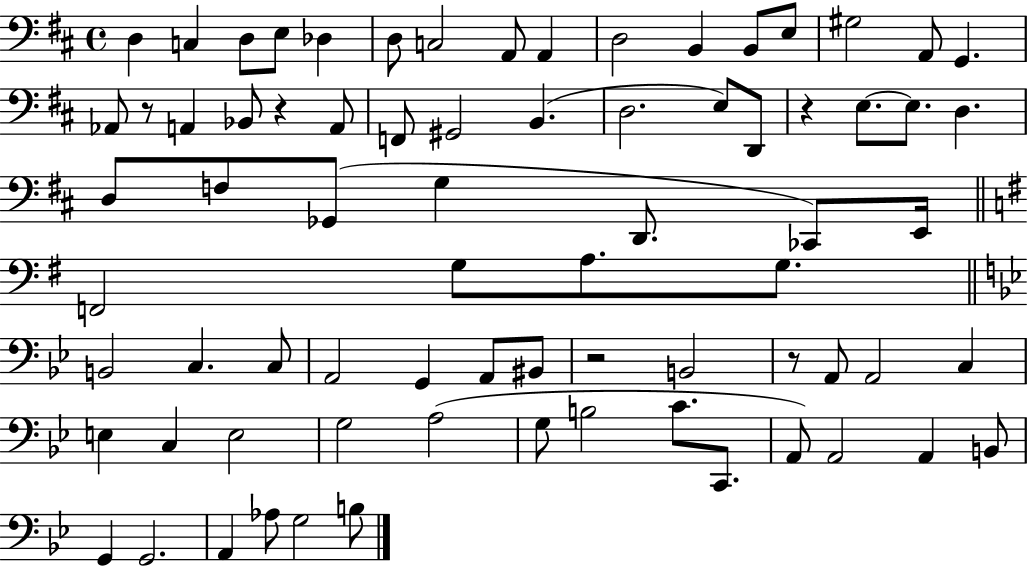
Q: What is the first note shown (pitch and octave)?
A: D3